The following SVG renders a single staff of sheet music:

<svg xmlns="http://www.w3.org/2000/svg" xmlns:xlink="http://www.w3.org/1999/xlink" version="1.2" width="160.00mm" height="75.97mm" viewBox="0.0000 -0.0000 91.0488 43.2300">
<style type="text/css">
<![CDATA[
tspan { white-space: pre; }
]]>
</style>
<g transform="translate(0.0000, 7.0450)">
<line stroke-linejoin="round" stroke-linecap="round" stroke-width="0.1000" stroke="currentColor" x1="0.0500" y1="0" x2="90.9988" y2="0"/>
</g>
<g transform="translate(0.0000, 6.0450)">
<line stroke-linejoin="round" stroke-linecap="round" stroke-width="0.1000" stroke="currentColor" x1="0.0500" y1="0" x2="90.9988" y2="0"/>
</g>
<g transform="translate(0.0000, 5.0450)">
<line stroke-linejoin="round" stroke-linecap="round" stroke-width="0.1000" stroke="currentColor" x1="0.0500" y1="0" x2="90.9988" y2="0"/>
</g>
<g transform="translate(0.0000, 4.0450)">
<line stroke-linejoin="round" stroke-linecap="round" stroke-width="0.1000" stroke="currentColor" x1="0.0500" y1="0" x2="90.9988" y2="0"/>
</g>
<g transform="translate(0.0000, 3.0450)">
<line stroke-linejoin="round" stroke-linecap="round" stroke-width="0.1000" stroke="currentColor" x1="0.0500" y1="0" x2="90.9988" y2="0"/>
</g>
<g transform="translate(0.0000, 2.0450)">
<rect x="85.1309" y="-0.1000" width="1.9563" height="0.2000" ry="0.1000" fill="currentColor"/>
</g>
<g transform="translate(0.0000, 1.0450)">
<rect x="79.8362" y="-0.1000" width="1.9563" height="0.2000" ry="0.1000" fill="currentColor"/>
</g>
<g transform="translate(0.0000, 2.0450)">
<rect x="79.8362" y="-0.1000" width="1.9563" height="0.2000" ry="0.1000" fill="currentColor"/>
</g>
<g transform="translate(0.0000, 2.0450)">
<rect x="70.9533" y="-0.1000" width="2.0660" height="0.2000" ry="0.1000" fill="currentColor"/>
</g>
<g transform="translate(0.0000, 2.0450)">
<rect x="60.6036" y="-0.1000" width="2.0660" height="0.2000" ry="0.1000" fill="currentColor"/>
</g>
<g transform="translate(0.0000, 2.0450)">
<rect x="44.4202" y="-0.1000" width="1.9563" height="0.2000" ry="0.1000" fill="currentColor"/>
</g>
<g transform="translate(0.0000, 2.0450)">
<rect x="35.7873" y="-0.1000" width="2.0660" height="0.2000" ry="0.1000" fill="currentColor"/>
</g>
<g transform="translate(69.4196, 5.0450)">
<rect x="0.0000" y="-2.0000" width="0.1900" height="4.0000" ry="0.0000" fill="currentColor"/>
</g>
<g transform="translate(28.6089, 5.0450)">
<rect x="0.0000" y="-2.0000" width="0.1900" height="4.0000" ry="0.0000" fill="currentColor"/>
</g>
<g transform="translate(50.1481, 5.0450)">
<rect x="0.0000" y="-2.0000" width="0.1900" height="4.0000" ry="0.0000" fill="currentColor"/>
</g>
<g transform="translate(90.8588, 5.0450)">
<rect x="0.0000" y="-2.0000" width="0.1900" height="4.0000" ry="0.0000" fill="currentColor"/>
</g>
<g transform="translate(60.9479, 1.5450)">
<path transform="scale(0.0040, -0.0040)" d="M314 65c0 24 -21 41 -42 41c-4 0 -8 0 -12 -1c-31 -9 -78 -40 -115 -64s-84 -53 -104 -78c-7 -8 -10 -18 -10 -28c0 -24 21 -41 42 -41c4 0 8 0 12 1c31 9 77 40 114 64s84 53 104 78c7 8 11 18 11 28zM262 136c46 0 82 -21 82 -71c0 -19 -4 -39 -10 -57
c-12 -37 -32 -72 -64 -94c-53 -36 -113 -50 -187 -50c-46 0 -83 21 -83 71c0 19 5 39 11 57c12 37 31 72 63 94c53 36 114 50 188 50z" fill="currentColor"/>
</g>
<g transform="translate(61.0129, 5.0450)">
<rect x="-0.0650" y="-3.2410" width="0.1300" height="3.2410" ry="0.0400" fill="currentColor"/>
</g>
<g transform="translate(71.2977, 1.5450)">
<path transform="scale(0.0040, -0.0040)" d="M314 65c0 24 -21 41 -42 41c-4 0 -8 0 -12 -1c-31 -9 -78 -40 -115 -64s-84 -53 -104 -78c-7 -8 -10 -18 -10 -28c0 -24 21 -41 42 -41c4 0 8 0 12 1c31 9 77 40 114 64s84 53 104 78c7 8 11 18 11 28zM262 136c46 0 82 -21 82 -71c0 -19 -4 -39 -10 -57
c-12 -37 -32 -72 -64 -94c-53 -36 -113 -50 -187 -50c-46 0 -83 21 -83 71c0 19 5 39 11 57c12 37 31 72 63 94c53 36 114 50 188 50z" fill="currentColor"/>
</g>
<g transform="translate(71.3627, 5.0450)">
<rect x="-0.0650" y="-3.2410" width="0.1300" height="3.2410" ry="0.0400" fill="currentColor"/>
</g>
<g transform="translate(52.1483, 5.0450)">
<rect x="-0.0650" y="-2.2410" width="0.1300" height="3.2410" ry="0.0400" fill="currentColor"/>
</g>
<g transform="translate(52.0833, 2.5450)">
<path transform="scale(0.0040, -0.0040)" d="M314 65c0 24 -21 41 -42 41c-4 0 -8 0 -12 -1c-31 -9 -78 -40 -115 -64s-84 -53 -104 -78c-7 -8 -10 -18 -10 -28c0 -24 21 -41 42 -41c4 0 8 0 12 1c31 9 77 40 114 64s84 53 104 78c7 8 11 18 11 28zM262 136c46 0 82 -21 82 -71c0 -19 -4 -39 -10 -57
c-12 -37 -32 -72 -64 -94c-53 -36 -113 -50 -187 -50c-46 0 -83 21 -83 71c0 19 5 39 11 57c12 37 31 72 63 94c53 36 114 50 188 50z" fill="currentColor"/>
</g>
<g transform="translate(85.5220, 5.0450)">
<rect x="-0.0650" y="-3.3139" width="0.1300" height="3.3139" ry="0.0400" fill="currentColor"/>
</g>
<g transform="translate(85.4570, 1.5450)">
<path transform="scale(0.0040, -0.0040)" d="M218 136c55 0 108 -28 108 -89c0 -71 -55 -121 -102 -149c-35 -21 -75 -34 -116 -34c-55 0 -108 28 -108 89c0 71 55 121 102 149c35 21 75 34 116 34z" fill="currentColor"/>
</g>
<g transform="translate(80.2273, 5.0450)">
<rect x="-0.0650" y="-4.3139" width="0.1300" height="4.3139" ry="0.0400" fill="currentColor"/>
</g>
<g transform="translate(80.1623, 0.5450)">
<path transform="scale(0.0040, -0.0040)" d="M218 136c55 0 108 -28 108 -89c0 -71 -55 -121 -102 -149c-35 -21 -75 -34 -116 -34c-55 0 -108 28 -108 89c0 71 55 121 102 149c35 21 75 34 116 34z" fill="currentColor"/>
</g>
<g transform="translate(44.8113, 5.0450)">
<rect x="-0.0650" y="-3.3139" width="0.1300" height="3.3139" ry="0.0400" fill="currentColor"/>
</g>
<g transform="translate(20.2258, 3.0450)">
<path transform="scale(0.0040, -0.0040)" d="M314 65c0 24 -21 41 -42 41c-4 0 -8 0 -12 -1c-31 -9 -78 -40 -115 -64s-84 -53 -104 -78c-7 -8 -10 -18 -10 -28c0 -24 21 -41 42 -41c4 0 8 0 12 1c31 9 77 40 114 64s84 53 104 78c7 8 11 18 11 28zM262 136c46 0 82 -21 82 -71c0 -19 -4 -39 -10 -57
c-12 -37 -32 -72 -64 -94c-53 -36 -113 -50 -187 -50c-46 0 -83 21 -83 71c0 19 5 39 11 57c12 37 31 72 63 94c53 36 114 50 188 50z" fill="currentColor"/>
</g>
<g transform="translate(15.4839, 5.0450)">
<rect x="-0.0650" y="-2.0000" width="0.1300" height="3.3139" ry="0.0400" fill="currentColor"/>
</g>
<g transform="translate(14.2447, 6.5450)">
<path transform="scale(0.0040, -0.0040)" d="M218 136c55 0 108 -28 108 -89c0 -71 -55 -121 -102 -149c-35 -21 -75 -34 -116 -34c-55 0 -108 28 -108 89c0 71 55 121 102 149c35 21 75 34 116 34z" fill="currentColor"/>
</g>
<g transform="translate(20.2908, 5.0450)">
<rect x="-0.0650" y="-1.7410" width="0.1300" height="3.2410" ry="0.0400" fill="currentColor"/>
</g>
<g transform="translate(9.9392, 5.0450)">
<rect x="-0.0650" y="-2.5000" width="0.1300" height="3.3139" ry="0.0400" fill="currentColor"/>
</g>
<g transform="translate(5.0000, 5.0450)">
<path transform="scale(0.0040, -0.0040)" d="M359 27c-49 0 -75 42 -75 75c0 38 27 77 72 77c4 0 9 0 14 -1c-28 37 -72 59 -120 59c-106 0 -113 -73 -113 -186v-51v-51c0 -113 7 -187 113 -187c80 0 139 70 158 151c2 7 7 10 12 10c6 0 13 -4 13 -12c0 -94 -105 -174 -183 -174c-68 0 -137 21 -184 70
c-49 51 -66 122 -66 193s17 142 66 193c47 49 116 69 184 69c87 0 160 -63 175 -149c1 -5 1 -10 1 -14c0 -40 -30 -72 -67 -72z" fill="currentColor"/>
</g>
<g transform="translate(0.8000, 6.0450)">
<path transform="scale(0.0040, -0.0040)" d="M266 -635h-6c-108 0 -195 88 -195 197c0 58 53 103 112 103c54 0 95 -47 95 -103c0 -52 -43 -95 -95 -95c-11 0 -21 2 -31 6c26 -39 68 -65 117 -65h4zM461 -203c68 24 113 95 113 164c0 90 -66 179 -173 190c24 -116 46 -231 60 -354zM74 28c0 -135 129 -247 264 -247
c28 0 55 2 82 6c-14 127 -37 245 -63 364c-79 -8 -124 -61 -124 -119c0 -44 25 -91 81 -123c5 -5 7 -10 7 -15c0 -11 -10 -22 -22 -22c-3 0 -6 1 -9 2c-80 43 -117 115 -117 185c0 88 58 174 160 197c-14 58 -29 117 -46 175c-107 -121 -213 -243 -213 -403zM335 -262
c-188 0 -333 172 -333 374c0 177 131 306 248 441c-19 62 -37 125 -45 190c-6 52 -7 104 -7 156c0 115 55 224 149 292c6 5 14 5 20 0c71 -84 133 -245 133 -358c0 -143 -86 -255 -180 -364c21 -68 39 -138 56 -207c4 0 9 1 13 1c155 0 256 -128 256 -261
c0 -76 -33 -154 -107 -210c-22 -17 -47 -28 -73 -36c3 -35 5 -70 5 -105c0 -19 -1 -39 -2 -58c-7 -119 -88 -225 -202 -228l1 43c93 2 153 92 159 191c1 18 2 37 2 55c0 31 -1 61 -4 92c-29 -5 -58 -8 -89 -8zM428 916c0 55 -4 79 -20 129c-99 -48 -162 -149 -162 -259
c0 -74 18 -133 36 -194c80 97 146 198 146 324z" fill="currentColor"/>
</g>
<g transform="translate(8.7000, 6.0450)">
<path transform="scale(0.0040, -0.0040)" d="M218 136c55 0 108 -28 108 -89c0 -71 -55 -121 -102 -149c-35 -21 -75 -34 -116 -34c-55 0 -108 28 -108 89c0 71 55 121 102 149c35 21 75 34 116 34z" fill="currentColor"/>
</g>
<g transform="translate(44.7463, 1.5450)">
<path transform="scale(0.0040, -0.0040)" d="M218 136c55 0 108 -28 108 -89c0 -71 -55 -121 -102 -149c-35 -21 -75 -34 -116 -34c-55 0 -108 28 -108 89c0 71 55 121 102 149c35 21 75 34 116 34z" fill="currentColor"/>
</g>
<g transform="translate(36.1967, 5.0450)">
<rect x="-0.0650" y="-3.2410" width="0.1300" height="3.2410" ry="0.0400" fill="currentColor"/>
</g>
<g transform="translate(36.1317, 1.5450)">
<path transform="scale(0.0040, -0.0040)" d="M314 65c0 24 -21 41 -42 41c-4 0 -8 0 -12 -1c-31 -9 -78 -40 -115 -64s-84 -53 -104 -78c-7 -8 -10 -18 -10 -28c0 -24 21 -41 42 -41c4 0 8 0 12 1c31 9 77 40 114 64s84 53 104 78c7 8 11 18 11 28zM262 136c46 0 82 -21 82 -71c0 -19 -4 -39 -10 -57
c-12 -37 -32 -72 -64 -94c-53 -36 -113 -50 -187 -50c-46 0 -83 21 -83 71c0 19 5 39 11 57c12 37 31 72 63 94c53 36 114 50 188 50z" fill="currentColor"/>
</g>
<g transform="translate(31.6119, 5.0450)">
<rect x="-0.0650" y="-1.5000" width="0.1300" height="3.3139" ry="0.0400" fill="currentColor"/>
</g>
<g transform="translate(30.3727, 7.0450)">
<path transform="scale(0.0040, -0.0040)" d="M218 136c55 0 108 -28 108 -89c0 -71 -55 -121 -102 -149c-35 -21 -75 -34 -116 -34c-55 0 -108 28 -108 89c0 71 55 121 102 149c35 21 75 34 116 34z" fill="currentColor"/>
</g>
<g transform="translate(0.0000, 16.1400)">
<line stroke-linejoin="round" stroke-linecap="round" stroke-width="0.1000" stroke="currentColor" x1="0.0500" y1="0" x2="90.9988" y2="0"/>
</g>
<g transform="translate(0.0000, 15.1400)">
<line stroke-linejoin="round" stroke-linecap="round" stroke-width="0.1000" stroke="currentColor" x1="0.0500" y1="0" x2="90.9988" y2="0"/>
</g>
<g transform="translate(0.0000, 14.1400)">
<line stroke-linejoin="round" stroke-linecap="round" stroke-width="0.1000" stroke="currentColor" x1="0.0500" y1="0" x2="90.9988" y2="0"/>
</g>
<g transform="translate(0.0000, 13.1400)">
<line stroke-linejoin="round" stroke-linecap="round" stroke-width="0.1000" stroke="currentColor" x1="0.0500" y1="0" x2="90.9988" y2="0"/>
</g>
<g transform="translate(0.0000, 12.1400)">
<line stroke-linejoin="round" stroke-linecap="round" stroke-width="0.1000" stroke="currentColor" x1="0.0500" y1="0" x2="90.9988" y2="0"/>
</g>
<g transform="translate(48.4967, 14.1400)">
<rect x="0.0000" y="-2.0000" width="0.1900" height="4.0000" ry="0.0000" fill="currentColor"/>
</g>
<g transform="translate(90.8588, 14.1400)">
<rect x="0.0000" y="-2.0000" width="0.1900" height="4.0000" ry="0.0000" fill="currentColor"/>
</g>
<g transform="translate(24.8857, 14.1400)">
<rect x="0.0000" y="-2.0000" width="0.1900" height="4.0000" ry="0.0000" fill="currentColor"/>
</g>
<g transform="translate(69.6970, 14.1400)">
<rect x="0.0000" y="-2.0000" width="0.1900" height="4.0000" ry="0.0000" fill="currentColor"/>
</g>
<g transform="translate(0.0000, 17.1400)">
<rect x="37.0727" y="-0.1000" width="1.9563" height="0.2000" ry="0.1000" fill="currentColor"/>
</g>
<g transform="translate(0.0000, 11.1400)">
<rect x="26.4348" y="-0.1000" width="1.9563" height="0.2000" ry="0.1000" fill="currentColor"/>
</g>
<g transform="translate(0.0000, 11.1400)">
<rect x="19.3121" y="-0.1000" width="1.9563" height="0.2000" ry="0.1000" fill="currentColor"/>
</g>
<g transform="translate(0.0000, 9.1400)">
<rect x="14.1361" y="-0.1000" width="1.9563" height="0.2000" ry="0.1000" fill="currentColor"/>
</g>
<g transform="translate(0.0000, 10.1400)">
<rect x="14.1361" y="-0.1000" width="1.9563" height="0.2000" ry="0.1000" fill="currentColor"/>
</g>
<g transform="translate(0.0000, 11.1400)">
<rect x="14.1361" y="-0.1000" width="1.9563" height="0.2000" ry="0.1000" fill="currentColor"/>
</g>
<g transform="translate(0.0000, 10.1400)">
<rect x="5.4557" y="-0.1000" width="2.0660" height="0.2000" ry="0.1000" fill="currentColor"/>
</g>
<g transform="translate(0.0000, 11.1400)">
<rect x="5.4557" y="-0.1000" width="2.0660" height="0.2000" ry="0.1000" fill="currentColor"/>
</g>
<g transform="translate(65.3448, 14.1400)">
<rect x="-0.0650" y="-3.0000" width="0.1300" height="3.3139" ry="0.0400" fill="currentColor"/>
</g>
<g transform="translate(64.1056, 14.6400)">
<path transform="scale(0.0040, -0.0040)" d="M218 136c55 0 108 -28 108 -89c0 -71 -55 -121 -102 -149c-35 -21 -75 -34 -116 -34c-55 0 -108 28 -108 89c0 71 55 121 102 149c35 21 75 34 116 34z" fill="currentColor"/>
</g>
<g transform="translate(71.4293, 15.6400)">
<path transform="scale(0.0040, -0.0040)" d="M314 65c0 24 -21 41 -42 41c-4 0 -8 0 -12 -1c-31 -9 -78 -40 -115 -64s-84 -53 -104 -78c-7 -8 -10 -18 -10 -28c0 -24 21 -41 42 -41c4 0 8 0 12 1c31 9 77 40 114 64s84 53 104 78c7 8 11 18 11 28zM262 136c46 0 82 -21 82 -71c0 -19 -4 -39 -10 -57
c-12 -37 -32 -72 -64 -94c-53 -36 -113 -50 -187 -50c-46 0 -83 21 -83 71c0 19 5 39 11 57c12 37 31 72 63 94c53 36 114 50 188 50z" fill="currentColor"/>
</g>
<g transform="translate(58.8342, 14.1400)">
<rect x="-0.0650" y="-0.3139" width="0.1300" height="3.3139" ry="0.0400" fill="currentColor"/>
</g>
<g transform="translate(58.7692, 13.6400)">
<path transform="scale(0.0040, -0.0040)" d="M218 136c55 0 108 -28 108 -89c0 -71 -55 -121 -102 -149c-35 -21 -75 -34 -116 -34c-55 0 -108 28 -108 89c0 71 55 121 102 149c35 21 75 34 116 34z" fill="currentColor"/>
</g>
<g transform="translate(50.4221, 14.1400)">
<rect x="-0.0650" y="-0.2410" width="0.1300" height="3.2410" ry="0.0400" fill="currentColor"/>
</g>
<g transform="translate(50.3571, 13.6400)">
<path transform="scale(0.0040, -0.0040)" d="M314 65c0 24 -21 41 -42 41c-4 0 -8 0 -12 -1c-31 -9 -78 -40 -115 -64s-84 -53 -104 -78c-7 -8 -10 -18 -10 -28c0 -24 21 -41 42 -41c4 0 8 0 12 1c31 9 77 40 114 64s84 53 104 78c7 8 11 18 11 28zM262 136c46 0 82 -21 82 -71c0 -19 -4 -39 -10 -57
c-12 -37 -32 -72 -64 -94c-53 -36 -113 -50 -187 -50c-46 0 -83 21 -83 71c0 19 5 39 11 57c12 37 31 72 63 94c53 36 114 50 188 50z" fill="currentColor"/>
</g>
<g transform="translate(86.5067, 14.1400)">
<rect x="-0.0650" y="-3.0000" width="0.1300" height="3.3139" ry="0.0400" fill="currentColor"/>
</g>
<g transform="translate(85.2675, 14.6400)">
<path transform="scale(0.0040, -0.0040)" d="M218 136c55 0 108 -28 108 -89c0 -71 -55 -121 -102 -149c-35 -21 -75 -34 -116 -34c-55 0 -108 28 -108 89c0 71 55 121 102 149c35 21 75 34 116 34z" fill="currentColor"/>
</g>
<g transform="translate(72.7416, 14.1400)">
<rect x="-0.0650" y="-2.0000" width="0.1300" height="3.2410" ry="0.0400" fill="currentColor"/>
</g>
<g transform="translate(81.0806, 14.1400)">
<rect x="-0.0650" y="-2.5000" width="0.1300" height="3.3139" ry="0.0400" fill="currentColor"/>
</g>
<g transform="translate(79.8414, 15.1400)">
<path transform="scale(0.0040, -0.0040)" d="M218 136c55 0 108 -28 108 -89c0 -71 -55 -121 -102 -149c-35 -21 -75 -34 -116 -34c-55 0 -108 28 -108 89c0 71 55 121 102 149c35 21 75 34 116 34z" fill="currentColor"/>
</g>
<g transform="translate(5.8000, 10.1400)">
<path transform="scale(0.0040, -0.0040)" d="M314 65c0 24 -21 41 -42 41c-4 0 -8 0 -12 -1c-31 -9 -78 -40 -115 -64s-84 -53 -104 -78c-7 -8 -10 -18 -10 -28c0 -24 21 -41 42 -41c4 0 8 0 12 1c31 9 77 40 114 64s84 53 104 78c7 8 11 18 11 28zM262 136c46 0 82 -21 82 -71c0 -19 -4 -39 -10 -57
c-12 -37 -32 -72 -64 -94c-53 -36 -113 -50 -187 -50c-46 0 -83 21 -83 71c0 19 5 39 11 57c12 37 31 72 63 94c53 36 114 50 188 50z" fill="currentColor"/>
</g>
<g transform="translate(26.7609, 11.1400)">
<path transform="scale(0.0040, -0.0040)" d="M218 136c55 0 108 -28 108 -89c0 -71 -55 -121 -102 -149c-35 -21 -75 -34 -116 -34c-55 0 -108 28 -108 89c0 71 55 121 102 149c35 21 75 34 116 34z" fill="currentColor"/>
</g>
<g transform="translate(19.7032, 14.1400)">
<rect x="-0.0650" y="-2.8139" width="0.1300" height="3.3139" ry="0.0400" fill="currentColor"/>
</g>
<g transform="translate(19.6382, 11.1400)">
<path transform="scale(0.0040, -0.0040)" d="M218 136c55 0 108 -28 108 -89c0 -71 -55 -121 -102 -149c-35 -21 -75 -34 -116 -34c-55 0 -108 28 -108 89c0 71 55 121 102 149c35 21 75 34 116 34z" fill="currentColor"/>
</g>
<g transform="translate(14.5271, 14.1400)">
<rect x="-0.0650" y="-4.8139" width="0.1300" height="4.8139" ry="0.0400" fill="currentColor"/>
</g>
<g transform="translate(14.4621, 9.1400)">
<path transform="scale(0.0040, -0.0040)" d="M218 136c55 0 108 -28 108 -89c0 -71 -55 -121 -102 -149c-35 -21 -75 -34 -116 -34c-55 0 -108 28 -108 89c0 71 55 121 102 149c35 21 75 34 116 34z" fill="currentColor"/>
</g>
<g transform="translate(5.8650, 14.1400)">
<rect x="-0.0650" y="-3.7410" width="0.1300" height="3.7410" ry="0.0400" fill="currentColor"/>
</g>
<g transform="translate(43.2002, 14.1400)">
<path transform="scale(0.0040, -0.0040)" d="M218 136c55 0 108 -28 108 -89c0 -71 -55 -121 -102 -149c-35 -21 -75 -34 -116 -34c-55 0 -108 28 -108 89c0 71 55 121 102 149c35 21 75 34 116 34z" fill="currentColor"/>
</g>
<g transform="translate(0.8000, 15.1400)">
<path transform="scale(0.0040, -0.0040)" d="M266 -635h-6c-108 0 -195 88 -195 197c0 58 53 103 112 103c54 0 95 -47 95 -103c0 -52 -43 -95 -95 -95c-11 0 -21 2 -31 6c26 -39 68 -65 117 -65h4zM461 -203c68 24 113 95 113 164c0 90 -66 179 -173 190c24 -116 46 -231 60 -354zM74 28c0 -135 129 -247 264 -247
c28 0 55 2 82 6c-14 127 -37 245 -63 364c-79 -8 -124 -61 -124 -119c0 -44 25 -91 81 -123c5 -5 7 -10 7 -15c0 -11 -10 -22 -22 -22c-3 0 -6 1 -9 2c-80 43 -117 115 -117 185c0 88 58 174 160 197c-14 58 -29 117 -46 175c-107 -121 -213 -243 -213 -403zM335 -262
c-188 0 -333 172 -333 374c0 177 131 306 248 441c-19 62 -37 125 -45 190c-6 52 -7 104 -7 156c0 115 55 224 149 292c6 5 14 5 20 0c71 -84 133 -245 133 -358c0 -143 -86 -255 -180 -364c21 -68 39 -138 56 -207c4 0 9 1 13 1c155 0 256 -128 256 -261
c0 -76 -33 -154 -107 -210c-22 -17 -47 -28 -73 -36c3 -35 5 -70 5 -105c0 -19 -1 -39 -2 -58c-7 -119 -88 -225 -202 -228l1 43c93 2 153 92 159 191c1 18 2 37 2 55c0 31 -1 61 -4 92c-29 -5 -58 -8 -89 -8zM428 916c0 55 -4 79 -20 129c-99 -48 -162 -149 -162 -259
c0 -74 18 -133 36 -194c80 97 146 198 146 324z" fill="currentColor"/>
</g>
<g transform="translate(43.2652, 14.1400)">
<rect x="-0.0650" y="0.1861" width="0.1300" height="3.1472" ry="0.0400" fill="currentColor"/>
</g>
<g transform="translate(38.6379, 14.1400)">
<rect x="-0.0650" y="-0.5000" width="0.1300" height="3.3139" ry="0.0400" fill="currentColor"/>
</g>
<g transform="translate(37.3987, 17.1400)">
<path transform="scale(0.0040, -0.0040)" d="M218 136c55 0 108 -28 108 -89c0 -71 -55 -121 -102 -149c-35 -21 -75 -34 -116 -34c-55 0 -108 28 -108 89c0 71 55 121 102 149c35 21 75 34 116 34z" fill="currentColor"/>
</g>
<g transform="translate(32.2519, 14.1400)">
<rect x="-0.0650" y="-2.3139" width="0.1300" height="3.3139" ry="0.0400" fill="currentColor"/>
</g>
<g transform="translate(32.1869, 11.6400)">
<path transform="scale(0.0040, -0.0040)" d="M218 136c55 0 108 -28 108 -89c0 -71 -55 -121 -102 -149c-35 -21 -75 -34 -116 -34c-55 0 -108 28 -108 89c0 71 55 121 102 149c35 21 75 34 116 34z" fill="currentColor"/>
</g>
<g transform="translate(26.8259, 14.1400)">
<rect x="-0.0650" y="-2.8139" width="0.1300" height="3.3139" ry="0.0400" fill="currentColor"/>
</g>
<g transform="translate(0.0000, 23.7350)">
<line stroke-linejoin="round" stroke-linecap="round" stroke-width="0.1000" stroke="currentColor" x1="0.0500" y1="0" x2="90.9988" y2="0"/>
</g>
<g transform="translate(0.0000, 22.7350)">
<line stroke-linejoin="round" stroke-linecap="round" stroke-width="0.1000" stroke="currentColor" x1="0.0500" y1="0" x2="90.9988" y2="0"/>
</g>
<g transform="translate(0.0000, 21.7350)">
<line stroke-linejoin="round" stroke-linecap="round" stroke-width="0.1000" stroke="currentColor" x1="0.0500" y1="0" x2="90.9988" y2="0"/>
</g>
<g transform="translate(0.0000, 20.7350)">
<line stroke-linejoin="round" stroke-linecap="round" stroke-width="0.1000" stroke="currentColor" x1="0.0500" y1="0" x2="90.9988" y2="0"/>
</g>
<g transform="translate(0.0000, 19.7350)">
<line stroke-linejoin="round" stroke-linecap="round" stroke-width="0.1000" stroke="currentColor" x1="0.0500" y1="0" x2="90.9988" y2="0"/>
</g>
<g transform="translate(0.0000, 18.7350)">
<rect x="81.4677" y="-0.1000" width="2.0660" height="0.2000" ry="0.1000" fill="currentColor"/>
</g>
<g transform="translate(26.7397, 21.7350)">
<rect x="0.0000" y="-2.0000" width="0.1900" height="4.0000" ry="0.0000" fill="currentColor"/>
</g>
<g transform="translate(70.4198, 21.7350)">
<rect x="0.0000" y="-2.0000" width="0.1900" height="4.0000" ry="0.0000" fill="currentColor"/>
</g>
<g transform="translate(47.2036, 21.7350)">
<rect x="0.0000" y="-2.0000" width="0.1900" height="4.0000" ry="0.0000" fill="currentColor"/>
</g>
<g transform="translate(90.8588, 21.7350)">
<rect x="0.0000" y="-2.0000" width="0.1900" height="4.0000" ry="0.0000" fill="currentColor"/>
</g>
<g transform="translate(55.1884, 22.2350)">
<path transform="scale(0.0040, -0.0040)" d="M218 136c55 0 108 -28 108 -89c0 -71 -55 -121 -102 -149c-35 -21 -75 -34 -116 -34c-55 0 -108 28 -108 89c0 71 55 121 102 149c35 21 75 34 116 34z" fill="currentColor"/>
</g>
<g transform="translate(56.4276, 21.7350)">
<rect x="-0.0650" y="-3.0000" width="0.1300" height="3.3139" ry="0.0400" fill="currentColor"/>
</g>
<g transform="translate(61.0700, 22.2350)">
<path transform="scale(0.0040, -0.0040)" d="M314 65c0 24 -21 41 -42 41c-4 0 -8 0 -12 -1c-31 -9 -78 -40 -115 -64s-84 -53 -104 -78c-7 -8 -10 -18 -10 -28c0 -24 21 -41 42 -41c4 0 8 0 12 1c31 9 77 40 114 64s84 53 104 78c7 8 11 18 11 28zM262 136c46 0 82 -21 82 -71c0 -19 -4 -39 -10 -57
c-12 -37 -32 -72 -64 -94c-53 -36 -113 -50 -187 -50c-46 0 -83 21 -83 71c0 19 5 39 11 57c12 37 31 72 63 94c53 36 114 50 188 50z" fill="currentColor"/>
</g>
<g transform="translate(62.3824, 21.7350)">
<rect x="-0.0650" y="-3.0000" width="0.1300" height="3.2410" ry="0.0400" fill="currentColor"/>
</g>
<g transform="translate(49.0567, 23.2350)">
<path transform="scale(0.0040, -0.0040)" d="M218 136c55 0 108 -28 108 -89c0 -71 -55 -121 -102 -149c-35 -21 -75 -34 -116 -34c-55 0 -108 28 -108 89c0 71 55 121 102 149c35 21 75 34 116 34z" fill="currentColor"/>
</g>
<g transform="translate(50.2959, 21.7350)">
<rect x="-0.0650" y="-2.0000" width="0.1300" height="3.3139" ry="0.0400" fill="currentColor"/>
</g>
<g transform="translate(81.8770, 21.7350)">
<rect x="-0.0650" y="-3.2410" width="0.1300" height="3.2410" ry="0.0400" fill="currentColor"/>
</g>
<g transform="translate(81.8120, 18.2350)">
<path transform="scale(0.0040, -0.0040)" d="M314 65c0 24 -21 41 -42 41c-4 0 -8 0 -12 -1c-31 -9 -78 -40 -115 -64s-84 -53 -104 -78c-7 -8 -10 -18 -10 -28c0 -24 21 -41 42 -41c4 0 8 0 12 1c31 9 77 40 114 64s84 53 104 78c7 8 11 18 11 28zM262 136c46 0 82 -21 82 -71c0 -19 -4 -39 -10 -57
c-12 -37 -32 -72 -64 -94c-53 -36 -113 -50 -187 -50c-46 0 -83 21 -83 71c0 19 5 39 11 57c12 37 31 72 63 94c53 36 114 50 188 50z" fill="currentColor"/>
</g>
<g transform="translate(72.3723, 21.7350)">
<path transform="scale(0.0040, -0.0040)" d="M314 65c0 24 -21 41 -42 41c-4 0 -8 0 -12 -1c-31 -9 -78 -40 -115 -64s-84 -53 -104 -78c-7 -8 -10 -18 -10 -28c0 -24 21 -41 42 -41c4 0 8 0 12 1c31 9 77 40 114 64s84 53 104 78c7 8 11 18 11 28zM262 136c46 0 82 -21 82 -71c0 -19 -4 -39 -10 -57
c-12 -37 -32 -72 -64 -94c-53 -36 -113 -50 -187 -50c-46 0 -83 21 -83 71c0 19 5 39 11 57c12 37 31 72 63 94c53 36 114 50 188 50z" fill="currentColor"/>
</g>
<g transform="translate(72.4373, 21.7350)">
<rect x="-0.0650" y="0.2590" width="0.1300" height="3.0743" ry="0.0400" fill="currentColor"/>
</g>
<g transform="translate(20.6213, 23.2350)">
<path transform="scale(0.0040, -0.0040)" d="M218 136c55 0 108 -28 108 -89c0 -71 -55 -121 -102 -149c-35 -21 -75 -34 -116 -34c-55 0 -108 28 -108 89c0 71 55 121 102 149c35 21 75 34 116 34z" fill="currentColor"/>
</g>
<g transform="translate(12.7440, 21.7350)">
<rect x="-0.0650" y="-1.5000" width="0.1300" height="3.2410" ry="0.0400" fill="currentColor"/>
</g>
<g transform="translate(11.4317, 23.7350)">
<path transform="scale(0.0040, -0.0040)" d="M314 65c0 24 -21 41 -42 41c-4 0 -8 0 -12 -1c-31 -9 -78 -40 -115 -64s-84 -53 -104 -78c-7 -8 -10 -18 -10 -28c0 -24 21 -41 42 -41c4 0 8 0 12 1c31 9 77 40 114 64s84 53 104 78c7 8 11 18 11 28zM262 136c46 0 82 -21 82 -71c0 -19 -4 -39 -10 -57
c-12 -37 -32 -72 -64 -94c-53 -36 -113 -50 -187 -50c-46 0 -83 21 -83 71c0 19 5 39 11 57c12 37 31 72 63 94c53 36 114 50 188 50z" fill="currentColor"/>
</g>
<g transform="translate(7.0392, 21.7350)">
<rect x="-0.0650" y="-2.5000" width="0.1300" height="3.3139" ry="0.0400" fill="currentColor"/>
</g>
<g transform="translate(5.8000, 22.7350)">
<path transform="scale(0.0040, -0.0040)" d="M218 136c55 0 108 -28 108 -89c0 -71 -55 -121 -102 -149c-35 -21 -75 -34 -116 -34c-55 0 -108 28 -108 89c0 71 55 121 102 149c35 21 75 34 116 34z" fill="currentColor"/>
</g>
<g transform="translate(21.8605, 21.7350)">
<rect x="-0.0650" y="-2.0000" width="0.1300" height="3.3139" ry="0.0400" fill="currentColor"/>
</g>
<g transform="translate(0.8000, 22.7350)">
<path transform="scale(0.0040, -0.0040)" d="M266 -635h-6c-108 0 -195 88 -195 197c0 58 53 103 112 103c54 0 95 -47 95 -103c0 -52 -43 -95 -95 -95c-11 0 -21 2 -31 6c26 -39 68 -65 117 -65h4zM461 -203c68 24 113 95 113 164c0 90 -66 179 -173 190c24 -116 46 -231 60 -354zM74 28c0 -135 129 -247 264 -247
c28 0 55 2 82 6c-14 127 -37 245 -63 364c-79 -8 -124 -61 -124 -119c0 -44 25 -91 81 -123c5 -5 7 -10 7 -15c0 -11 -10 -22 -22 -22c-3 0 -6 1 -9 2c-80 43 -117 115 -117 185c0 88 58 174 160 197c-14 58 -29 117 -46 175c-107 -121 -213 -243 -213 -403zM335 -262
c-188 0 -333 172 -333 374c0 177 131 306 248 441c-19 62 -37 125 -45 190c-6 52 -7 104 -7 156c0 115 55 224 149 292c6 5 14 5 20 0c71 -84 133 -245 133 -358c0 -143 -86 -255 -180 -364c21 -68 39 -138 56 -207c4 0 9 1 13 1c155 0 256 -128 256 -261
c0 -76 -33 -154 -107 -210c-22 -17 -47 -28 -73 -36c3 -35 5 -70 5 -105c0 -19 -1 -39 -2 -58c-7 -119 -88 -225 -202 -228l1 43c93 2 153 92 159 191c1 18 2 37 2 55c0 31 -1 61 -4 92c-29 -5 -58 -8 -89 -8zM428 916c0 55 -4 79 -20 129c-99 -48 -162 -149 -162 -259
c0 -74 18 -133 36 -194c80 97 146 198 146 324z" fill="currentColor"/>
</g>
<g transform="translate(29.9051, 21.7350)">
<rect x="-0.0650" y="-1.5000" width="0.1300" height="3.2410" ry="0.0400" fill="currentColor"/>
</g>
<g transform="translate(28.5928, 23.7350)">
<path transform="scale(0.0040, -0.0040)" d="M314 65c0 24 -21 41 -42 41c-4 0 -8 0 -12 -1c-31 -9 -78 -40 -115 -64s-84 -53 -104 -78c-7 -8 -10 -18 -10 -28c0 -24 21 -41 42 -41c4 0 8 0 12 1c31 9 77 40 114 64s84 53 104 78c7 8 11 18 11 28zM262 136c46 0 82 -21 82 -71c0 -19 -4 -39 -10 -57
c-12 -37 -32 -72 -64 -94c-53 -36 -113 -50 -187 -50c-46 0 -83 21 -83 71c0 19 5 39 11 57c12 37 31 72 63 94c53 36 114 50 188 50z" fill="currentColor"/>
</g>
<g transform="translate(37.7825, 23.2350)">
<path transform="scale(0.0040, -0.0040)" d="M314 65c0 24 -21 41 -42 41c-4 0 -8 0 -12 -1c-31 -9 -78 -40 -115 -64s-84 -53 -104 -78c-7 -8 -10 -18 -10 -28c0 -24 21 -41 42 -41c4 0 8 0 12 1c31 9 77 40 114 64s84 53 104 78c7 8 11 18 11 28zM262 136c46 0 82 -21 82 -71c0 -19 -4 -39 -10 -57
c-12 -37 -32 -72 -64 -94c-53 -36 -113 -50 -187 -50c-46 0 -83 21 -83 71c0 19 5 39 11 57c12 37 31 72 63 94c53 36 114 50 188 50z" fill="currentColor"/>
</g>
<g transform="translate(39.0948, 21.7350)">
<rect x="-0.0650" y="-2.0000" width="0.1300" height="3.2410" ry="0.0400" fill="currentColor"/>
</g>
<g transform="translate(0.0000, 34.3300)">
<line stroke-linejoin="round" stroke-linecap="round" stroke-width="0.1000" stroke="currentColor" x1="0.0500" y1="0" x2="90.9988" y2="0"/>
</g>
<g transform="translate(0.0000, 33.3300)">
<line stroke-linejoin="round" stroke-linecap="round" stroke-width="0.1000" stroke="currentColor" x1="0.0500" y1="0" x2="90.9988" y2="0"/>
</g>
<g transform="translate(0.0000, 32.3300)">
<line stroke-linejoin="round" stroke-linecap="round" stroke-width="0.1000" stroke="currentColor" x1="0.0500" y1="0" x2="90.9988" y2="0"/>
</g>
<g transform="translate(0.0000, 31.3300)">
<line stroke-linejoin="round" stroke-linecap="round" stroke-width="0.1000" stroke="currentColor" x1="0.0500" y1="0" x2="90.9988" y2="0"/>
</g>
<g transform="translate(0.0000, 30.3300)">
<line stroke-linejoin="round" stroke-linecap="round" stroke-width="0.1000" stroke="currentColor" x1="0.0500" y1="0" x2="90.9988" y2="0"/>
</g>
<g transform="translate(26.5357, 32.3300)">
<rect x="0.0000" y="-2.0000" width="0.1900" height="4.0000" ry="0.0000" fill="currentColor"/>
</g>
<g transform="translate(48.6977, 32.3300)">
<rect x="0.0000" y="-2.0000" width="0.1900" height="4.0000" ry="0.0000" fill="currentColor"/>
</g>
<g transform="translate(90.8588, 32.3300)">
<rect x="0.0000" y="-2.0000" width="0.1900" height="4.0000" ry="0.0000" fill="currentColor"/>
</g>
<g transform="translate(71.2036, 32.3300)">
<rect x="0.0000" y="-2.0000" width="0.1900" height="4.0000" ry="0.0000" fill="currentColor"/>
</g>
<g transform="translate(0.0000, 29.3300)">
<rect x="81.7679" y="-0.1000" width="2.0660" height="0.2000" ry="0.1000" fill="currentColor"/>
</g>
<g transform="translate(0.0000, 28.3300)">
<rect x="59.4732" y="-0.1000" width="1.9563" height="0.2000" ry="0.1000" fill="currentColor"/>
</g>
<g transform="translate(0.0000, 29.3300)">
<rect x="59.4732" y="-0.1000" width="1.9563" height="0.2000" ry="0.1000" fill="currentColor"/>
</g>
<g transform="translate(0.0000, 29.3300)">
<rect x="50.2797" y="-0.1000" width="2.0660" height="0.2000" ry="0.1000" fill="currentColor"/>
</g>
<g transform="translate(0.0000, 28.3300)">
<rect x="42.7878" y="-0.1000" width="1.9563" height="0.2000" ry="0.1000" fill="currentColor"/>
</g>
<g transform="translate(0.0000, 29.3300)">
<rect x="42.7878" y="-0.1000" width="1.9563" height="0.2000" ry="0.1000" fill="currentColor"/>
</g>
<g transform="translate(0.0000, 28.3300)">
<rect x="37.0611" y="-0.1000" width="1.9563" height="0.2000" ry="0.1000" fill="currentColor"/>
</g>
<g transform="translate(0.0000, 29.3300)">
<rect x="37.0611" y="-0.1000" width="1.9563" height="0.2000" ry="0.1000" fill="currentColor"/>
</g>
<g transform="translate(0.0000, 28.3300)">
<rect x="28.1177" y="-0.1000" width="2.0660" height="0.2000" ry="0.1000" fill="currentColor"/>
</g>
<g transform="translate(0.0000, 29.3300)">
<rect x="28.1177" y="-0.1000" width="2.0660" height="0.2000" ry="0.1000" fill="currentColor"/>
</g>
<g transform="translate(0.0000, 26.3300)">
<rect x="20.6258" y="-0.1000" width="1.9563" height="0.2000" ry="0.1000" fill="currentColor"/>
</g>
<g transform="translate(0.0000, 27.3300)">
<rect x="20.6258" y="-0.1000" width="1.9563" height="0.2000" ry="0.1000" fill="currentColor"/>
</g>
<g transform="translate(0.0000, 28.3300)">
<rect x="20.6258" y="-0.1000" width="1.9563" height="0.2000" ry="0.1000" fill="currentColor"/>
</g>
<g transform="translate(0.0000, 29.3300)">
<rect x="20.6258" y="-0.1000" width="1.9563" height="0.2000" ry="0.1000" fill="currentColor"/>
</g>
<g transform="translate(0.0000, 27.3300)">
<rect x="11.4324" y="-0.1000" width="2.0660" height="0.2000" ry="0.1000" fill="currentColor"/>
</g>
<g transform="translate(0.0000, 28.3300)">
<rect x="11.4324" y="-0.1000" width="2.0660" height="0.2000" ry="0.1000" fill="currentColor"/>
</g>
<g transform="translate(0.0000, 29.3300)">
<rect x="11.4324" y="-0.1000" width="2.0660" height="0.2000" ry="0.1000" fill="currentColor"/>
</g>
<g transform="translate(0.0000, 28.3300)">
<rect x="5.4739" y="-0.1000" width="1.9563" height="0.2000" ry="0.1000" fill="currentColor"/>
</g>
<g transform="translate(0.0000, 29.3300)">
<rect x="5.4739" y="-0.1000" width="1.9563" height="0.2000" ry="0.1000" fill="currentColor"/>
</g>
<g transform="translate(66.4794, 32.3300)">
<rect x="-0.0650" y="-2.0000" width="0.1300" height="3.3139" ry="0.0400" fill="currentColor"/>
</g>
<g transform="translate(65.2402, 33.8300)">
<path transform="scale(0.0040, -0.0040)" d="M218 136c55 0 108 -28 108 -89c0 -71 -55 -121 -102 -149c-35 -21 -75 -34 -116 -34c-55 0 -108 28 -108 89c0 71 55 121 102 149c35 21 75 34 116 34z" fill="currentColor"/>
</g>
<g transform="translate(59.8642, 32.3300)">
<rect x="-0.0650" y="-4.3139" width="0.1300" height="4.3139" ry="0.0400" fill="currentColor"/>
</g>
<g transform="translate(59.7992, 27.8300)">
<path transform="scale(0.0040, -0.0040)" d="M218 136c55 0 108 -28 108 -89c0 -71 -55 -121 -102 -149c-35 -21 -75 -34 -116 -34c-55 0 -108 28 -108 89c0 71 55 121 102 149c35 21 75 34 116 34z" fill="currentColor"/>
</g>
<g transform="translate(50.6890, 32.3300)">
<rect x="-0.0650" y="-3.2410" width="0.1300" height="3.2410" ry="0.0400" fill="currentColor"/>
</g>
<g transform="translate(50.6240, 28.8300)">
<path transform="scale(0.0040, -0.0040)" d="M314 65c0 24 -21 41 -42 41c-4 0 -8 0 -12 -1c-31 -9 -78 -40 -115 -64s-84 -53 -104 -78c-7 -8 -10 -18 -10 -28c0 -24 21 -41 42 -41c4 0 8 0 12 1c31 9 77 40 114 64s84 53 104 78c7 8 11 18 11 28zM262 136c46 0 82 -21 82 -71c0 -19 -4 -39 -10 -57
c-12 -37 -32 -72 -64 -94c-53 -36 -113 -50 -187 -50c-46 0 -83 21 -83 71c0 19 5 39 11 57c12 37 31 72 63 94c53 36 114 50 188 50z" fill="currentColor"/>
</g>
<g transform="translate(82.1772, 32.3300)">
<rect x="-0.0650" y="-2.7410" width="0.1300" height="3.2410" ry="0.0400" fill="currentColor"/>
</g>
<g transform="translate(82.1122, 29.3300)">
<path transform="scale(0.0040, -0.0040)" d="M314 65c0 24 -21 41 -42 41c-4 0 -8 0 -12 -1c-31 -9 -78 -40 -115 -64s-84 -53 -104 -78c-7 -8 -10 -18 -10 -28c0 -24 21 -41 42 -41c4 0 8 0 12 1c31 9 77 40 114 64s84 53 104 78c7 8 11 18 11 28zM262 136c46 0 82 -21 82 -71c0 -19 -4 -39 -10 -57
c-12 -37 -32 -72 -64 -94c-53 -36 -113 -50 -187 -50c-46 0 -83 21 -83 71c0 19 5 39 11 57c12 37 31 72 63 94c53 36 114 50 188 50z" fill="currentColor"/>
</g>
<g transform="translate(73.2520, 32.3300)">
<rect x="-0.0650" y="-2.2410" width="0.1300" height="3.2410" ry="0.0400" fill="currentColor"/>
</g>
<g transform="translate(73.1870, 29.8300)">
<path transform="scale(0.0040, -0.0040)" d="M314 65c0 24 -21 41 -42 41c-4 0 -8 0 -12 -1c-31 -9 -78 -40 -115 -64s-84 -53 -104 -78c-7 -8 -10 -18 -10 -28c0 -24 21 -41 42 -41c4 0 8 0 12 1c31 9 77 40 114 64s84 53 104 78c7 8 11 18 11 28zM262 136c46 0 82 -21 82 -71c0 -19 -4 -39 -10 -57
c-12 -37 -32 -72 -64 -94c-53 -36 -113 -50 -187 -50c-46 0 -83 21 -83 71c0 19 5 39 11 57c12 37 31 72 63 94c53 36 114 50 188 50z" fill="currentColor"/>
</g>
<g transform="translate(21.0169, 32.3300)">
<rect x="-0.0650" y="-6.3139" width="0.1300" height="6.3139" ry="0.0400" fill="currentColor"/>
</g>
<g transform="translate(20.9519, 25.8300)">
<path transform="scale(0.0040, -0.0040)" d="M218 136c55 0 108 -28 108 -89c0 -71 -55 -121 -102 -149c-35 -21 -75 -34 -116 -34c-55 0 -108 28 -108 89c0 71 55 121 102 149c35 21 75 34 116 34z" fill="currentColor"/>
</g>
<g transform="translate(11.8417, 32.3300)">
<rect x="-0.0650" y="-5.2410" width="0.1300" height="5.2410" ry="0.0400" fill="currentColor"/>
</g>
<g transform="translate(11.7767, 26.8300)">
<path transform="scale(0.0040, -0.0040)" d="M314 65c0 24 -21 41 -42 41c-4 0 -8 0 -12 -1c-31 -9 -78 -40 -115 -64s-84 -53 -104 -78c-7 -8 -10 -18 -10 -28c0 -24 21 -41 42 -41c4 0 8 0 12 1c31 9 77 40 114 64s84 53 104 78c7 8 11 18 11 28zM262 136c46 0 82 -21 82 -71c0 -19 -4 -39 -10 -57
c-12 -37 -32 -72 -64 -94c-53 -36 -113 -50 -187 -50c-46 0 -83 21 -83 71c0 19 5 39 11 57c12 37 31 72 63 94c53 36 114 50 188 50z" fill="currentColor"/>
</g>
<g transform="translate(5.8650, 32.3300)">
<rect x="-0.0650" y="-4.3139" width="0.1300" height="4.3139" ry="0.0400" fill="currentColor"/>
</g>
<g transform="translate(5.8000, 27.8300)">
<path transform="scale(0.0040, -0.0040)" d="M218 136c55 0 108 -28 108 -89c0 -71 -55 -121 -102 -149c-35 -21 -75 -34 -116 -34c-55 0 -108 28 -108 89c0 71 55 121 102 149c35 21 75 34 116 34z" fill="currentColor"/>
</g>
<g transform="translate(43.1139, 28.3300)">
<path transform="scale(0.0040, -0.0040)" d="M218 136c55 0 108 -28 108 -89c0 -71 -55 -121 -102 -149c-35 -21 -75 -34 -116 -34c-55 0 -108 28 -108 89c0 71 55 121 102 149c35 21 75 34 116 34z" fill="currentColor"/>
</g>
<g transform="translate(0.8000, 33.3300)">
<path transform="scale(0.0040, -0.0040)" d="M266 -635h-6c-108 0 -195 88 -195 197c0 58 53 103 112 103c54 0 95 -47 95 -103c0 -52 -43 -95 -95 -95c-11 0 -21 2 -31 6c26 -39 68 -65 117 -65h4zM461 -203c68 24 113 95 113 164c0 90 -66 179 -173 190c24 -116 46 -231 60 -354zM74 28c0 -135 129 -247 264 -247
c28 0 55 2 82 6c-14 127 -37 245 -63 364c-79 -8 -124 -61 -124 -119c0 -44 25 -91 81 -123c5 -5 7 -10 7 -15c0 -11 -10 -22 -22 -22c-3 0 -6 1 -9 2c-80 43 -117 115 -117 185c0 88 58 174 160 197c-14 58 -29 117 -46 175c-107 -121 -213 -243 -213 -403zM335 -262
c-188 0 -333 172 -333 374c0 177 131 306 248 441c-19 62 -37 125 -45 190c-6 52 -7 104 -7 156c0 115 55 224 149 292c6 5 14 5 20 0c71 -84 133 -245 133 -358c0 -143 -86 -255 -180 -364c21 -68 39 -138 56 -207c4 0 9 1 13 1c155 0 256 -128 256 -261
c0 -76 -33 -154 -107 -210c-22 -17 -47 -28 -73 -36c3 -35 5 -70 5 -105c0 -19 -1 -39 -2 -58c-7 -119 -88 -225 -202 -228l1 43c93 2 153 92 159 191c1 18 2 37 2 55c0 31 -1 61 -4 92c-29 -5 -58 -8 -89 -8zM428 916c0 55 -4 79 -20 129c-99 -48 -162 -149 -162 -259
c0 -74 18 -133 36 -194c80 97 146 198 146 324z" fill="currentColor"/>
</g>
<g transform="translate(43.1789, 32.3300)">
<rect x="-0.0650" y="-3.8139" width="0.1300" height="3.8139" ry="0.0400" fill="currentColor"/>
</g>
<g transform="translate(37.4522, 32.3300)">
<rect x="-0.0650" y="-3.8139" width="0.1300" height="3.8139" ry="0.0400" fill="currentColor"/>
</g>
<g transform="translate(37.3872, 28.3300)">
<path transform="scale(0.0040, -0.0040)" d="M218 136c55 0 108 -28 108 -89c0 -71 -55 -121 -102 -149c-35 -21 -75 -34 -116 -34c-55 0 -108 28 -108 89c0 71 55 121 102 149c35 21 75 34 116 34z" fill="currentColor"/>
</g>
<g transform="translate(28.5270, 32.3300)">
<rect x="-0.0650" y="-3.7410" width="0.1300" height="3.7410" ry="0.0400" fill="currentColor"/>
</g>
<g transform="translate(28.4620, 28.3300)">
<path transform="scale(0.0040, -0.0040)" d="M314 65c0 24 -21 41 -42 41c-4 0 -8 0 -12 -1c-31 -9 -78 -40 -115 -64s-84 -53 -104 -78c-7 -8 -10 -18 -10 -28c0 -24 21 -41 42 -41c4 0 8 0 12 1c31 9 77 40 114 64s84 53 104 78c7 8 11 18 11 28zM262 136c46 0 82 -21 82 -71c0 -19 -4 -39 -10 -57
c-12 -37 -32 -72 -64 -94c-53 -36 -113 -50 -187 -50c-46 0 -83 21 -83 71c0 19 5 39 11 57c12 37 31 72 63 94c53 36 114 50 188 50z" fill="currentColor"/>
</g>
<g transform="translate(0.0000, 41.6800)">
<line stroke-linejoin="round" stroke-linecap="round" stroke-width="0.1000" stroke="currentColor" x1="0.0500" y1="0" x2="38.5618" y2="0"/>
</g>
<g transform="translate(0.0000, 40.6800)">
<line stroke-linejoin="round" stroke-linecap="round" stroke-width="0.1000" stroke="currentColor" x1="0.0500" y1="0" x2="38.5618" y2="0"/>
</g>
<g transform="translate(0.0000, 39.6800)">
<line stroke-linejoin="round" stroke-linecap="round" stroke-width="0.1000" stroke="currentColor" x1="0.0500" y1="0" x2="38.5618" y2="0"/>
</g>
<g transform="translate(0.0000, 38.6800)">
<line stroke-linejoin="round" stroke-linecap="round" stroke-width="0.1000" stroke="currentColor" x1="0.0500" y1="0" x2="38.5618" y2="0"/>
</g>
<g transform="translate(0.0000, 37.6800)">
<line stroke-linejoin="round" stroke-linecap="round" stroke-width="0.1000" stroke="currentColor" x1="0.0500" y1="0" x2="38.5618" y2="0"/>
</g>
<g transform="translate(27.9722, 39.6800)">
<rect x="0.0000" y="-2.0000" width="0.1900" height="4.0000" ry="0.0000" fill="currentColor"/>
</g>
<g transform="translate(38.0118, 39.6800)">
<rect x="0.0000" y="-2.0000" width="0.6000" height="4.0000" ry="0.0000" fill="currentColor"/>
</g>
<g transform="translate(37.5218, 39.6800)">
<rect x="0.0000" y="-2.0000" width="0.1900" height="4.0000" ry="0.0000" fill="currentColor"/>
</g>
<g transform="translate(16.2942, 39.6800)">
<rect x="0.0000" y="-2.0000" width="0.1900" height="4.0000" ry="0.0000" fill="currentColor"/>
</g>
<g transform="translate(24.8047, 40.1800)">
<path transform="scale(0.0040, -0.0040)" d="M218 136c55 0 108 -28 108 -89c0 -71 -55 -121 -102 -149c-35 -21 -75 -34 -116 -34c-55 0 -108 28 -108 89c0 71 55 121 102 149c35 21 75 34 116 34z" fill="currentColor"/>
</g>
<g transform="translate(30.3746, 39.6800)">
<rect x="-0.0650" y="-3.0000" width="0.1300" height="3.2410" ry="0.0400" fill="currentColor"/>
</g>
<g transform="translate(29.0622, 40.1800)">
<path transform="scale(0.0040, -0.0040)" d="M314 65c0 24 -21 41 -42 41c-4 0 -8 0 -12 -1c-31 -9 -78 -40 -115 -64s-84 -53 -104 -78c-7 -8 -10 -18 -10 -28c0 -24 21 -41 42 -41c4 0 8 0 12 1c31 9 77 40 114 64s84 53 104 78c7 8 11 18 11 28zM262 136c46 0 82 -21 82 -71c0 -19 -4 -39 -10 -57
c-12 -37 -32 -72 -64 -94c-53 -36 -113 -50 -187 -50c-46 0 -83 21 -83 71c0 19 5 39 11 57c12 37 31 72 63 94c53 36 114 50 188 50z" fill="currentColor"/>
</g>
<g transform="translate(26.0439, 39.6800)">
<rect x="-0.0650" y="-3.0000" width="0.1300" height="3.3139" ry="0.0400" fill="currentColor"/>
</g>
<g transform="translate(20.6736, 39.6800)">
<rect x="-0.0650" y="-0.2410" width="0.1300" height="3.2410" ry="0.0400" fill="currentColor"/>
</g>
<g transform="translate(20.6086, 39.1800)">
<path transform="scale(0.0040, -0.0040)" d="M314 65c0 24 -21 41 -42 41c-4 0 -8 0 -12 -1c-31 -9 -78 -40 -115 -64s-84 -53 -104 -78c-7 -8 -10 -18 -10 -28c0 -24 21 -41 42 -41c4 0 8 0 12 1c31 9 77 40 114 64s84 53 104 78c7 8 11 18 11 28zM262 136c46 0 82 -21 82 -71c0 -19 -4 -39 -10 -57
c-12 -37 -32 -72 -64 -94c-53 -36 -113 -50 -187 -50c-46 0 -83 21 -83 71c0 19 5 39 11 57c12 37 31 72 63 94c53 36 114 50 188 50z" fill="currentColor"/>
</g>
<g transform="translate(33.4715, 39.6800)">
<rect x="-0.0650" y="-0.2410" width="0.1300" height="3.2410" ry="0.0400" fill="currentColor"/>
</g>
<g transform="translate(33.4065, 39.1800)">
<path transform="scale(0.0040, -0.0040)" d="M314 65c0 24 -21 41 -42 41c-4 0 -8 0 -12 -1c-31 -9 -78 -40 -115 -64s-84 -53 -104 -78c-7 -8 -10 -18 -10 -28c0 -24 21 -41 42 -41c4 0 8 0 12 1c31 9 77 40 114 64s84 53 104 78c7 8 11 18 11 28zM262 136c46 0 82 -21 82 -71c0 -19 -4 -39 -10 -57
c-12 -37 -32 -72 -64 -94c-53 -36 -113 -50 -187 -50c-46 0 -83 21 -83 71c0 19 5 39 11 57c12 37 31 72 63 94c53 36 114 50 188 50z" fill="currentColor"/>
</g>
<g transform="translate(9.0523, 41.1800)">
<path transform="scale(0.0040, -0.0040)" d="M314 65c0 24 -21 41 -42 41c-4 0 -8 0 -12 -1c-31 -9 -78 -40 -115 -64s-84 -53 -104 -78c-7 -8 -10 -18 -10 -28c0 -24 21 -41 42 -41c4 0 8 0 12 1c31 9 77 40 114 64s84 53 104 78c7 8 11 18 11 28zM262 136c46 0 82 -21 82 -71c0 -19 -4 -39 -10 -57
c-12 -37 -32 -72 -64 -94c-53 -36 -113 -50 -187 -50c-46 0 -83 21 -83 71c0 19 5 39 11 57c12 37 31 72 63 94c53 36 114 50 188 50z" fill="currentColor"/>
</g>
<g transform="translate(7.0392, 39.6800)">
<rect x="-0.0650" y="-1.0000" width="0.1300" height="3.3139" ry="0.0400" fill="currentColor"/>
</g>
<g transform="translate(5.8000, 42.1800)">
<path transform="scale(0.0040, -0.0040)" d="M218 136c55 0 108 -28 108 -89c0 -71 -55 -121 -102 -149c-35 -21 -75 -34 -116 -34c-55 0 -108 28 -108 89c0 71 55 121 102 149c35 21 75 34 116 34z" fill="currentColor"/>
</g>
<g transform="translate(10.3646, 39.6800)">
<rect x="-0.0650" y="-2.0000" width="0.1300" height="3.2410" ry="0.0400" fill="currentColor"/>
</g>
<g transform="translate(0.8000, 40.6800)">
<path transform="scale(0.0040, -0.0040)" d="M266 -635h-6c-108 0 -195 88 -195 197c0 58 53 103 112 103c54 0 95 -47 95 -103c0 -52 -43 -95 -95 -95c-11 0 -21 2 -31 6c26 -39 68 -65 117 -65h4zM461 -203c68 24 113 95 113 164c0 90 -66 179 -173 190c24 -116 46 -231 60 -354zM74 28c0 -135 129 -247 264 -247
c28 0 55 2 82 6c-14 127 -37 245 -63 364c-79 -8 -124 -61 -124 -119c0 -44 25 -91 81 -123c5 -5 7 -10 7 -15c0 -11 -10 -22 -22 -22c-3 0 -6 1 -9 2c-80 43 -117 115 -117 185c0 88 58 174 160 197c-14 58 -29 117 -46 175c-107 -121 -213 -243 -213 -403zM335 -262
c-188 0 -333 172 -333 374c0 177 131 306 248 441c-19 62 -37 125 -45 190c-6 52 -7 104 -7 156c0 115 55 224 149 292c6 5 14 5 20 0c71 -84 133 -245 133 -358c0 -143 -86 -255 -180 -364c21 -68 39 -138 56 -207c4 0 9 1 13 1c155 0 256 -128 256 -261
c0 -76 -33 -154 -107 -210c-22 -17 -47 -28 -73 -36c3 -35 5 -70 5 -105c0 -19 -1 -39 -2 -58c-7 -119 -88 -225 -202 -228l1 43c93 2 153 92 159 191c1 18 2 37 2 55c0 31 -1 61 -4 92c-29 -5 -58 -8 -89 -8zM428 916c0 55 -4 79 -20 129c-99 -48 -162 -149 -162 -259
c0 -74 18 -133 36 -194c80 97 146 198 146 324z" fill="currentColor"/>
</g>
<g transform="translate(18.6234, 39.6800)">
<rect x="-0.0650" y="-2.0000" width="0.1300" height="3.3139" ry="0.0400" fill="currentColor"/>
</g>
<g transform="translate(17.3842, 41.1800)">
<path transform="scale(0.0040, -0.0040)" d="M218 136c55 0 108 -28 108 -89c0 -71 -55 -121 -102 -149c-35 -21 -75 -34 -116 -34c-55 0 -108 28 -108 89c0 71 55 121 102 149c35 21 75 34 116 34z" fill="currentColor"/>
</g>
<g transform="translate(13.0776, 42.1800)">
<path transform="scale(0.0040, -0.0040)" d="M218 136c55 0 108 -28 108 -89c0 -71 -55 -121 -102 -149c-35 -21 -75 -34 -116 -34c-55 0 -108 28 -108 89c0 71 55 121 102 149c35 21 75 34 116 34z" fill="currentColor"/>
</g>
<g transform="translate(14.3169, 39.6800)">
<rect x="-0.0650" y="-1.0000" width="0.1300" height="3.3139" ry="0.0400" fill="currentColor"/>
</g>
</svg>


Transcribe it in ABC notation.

X:1
T:
M:C
L:1/8
K:C
G2 F2 f4 | E2 b4 b2 | g4 b4 | b4 d'2 b2 |
c'4 e'2 a2 | a2 g2 C2 B2 | c4 c2 A2 | F4 G2 A2 |
G2 E4 F2 | E4 F4 | F2 A2 A4 | B4 b4 |
d'2 f'4 a'2 | c'4 c'2 c'2 | b4 d'2 F2 | g4 a4 |
D2 F4 D2 | F2 c4 A2 | A4 c4 |]